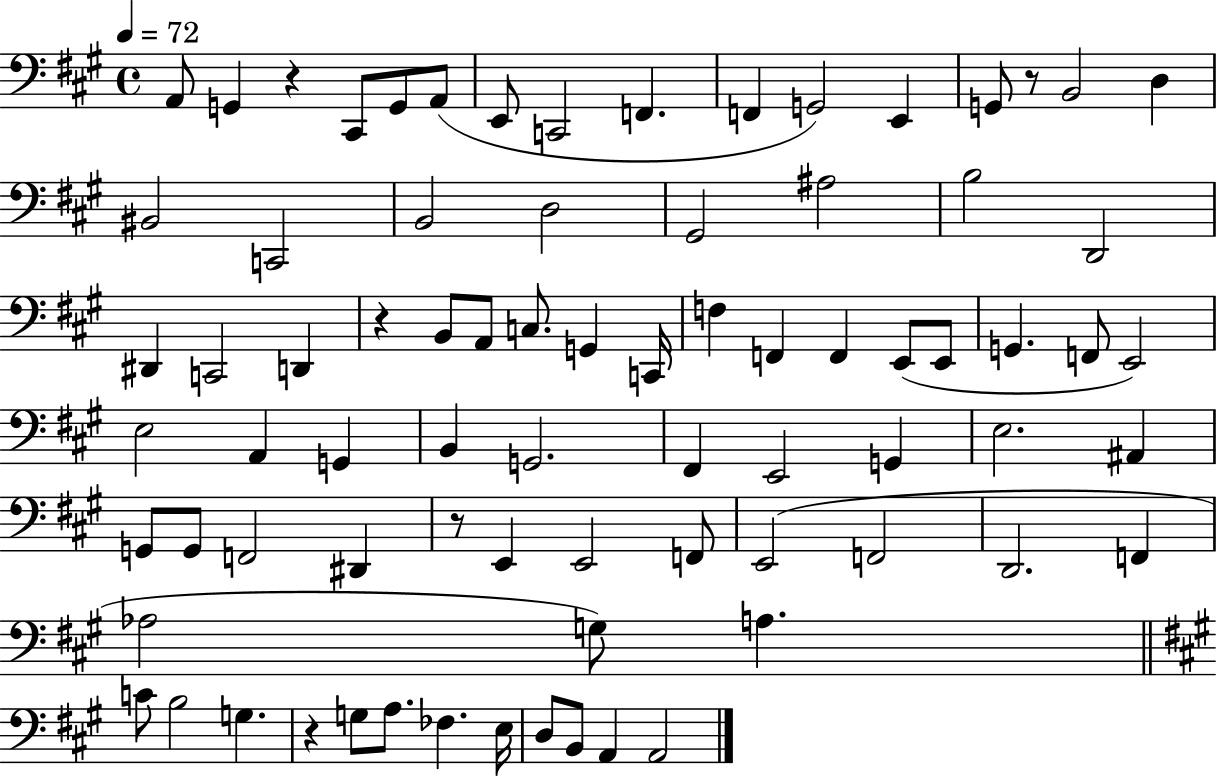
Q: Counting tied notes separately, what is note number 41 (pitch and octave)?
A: G2